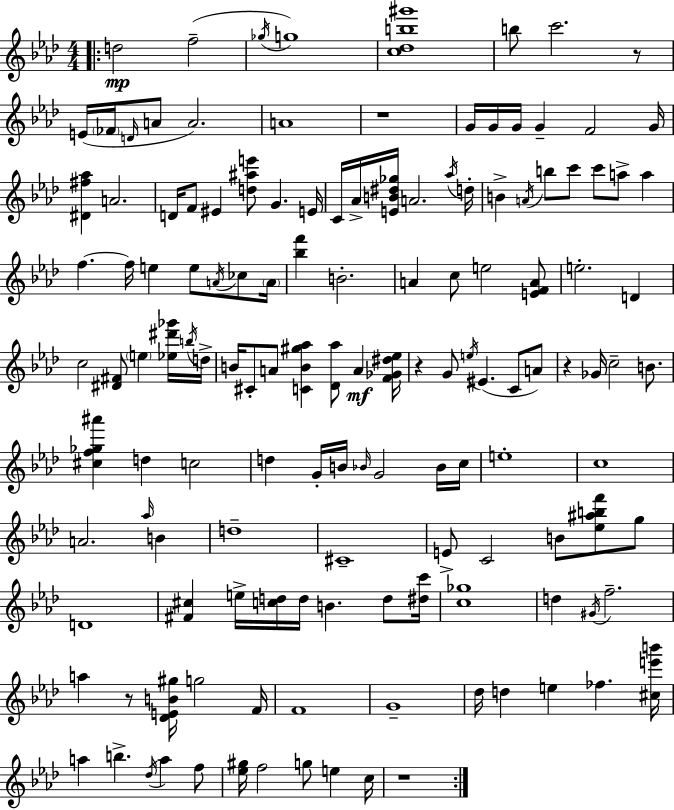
{
  \clef treble
  \numericTimeSignature
  \time 4/4
  \key f \minor
  \repeat volta 2 { \bar ".|:" d''2\mp f''2--( | \acciaccatura { ges''16 } g''1) | <c'' des'' b'' gis'''>1 | b''8 c'''2. r8 | \break e'16( \parenthesize fes'16 \grace { d'16 } a'8 a'2.) | a'1 | r1 | g'16 g'16 g'16 g'4-- f'2 g'16 | \break <dis' fis'' aes''>4 a'2. | d'16 f'8 eis'4 <d'' ais'' e'''>8 g'4. e'16 | c'16 aes'16-> <e' b' dis'' ges''>16 a'2. \acciaccatura { aes''16 } d''16-. | b'4-> \acciaccatura { a'16 } b''8 c'''8 c'''8 a''8-> a''4 | \break f''4.~ f''16 e''4 e''8 \acciaccatura { a'16 } ces''8 \parenthesize a'16 | <bes'' f'''>4 b'2.-. | a'4 c''8 e''2 <e' f' a'>8 | e''2.-. d'4 | \break c''2 <dis' fis'>8 \parenthesize e''4 <ees'' dis''' ges'''>16 \acciaccatura { b''16 } d''16-> | b'16 cis'8-. a'8 <c' b' gis'' aes''>4 <des' aes''>8 a'4\mf <f' ges' dis'' ees''>16 | r4 g'8 \acciaccatura { e''16 } eis'4.( c'8 a'8) | r4 ges'16 c''2-- b'8. | \break <cis'' f'' ges'' ais'''>4 d''4 c''2 | d''4 g'16-. b'16 \grace { bes'16 } g'2 bes'16 c''16 | e''1-. | c''1 | \break a'2. \grace { aes''16 } b'4 | d''1-- | cis'1-- | e'8-> c'2 b'8 <ees'' ais'' b'' f'''>8 g''8 | \break d'1 | <fis' cis''>4 e''16-> <c'' d''>16 d''16 b'4. d''8 <dis'' c'''>16 | <c'' ges''>1 | d''4 \acciaccatura { gis'16 } f''2.-- | \break a''4 r8 <des' e' b' gis''>16 g''2 f'16 | f'1 | g'1-- | des''16 d''4 e''4 fes''4. <cis'' e''' b'''>16 | \break a''4 b''4.-> \acciaccatura { des''16 } a''4 f''8 | <ees'' gis''>16 f''2 g''8 e''4 c''16 | r1 | }
}